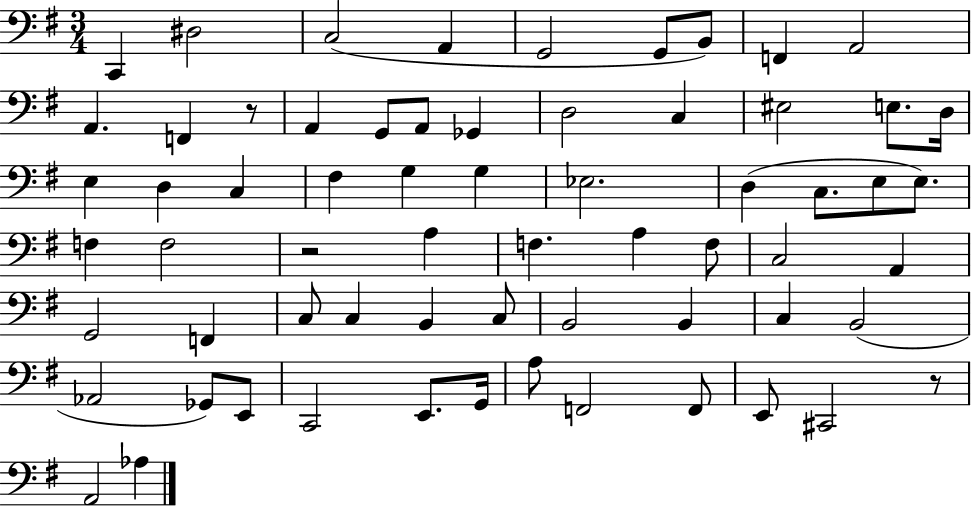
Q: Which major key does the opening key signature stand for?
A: G major